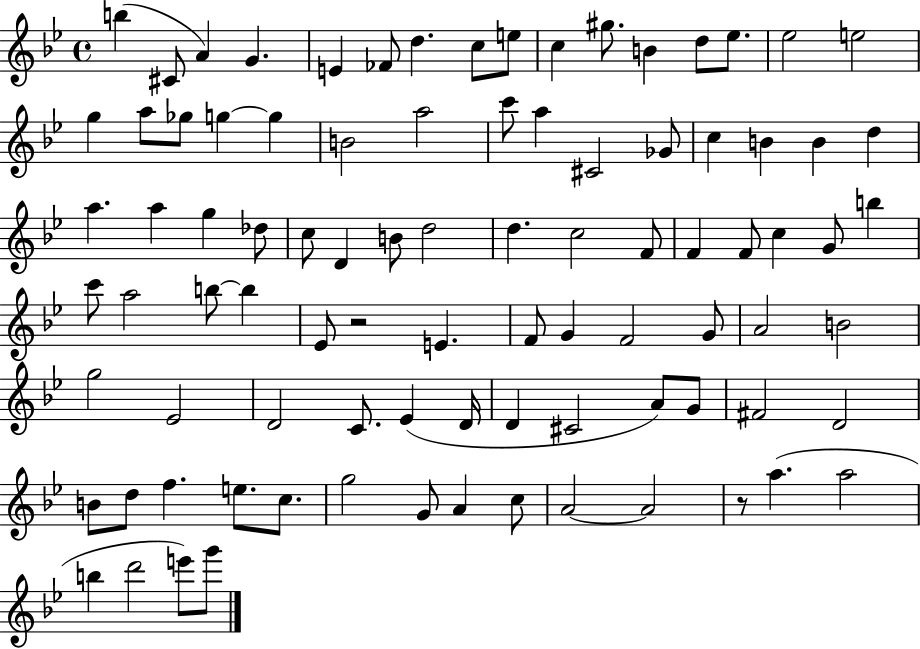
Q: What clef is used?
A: treble